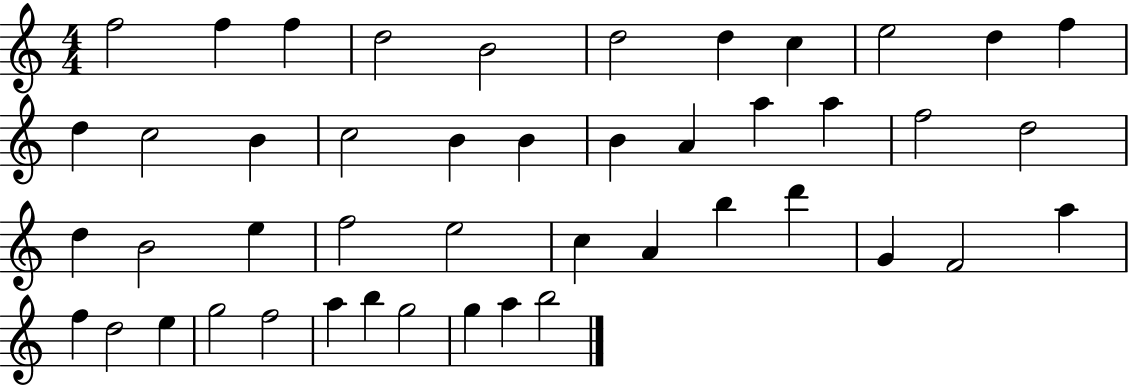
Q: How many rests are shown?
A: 0